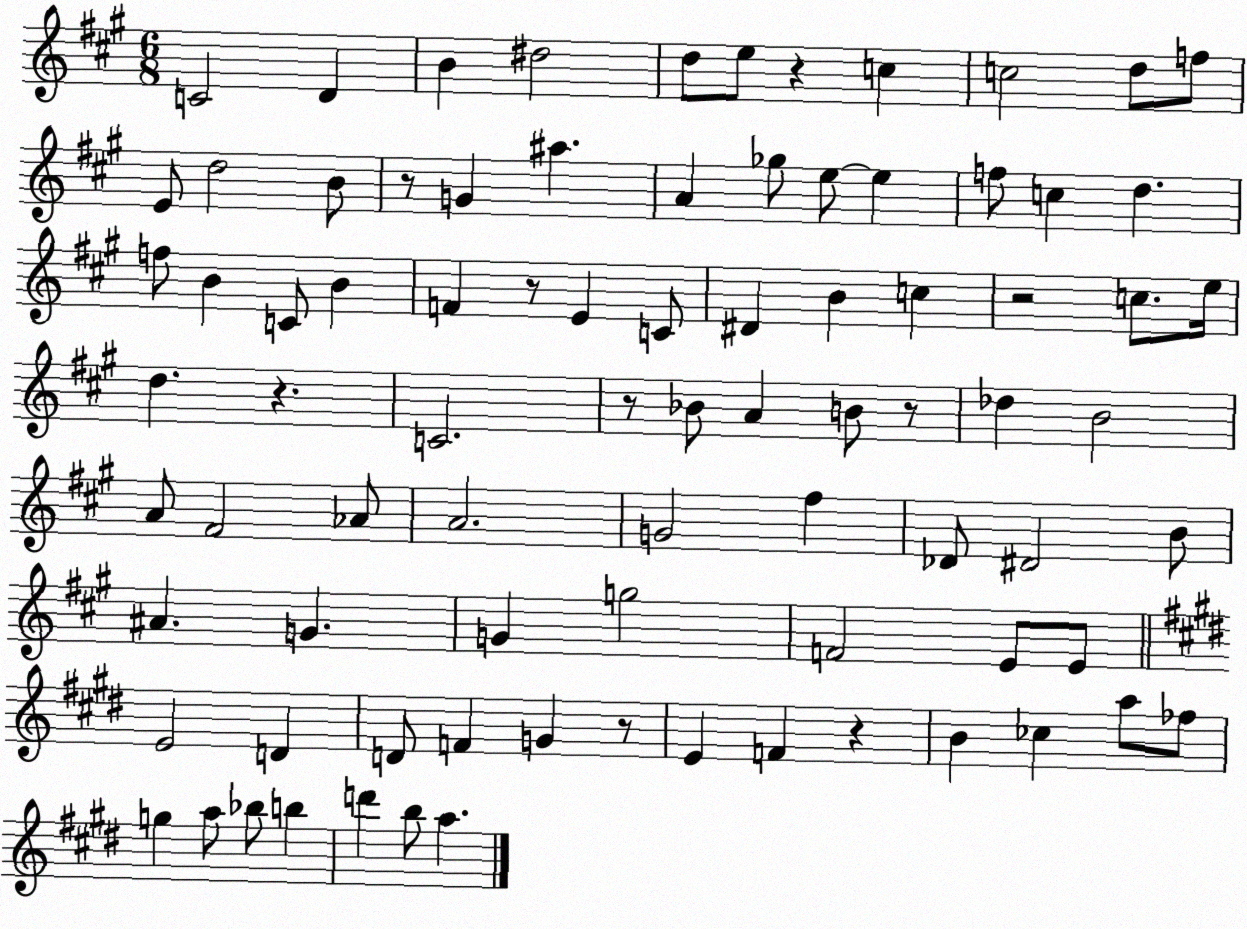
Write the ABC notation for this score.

X:1
T:
M:6/8
L:1/8
K:A
=C4 D2 | B2 ^d4 | d e z2 =c2 | =c4 d =f |
E d4 B | z =G2 ^a3 | A2 _g e- e2 | =f =c2 d3 |
=f B2 =C B2 | =F2 z E2 =C | ^D2 B2 =c2 | z4 =c3/2 e/2 |
d3 z3 | =C6 | z _B A2 =B z | _d2 B4 |
A F4 _A | A6 | =G4 f2 | _D ^D4 B |
^A3 =G3 | =G2 =g4 | =F4 E E ||
K:E
E4 =D2 | =D =F2 =G2 z | E2 =F2 z2 | B2 _c2 a _f |
=g2 a _b =b2 | =d'2 b a3 |]